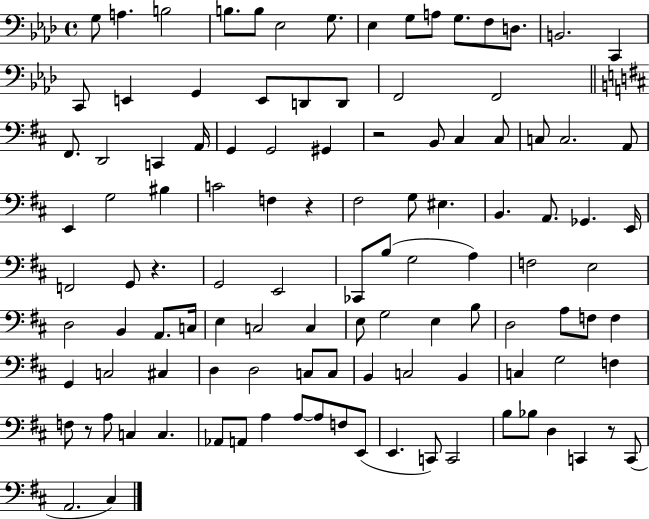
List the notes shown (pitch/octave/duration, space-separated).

G3/e A3/q. B3/h B3/e. B3/e Eb3/h G3/e. Eb3/q G3/e A3/e G3/e. F3/e D3/e. B2/h. C2/q C2/e E2/q G2/q E2/e D2/e D2/e F2/h F2/h F#2/e. D2/h C2/q A2/s G2/q G2/h G#2/q R/h B2/e C#3/q C#3/e C3/e C3/h. A2/e E2/q G3/h B#3/q C4/h F3/q R/q F#3/h G3/e E#3/q. B2/q. A2/e. Gb2/q. E2/s F2/h G2/e R/q. G2/h E2/h Cb2/e B3/e G3/h A3/q F3/h E3/h D3/h B2/q A2/e. C3/s E3/q C3/h C3/q E3/e G3/h E3/q B3/e D3/h A3/e F3/e F3/q G2/q C3/h C#3/q D3/q D3/h C3/e C3/e B2/q C3/h B2/q C3/q G3/h F3/q F3/e R/e A3/e C3/q C3/q. Ab2/e A2/e A3/q A3/e A3/e F3/e E2/e E2/q. C2/e C2/h B3/e Bb3/e D3/q C2/q R/e C2/e A2/h. C#3/q